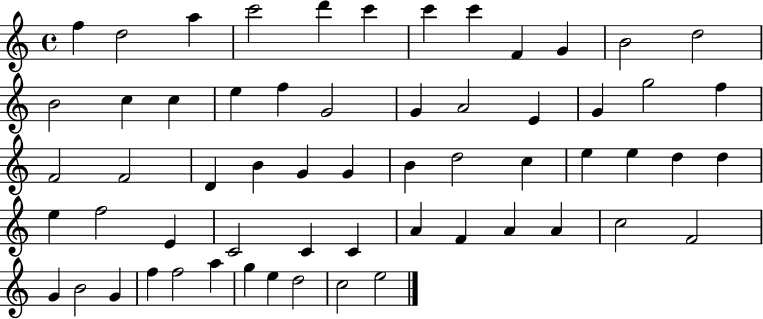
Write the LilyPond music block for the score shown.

{
  \clef treble
  \time 4/4
  \defaultTimeSignature
  \key c \major
  f''4 d''2 a''4 | c'''2 d'''4 c'''4 | c'''4 c'''4 f'4 g'4 | b'2 d''2 | \break b'2 c''4 c''4 | e''4 f''4 g'2 | g'4 a'2 e'4 | g'4 g''2 f''4 | \break f'2 f'2 | d'4 b'4 g'4 g'4 | b'4 d''2 c''4 | e''4 e''4 d''4 d''4 | \break e''4 f''2 e'4 | c'2 c'4 c'4 | a'4 f'4 a'4 a'4 | c''2 f'2 | \break g'4 b'2 g'4 | f''4 f''2 a''4 | g''4 e''4 d''2 | c''2 e''2 | \break \bar "|."
}